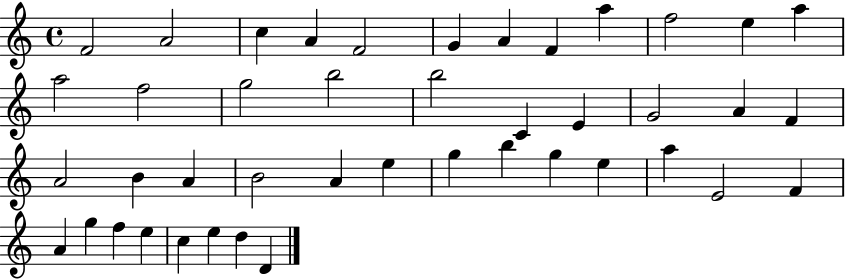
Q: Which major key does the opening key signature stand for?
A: C major